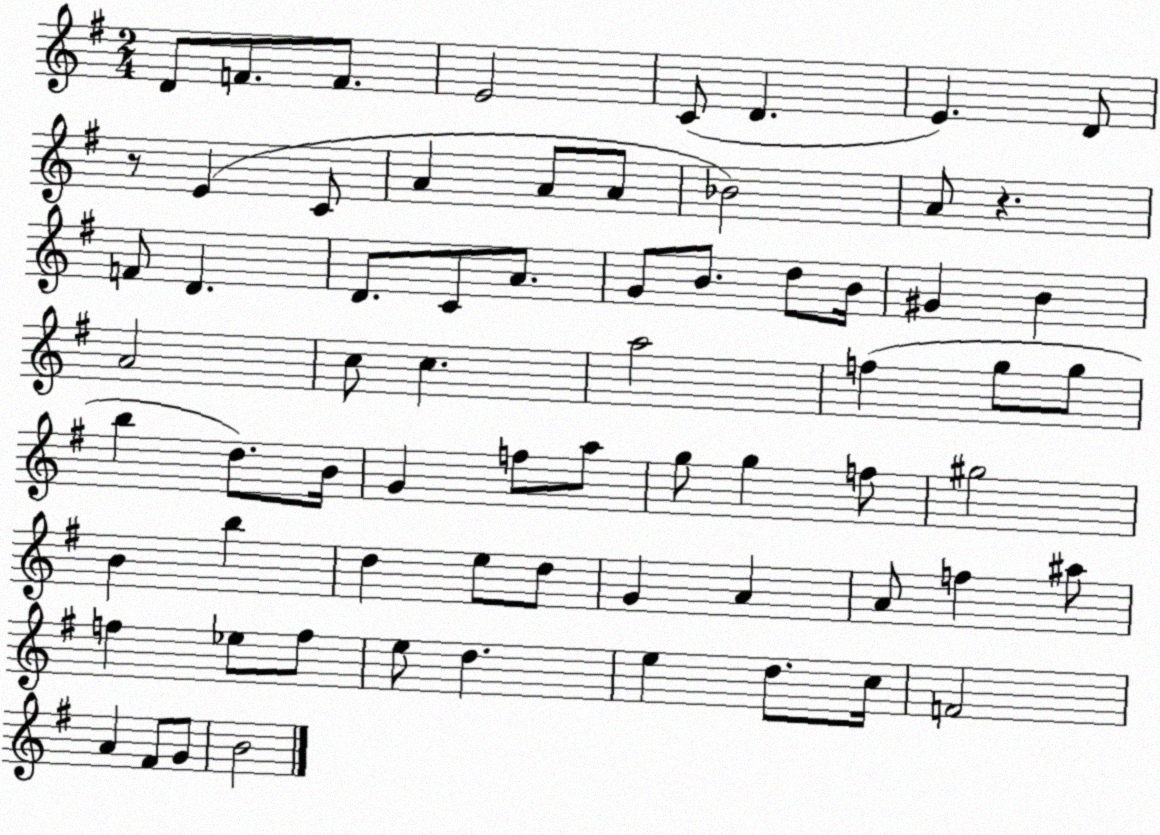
X:1
T:
M:2/4
L:1/8
K:G
D =F3/2 =F3/2 | E4 | (C D3 | E3) D |
z (E2 C | A2 A A | _B4) | A z3 |
=F D3 | D3/2 C A3/2 | G B3/2 d B/2 | ^G2 B2 |
A4 | c c3 | a4 | (=f2 g g |
b2 d3/2) B/2 | G2 =f a | g g2 =f | ^g4 |
B2 b2 | d2 e d | G2 A2 | A =f2 ^a |
=f2 _e =f | e d3 | e2 d3/2 c/2 | =F4 |
A2 F G | B4 |]